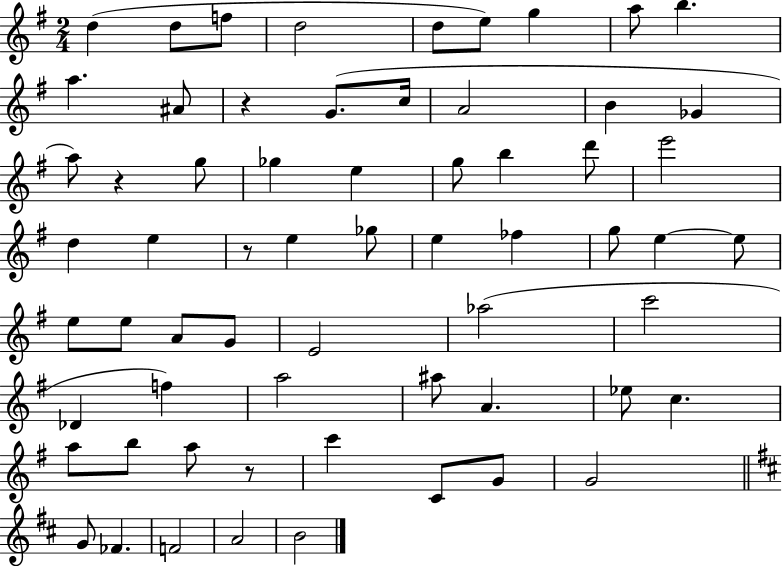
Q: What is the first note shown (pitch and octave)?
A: D5